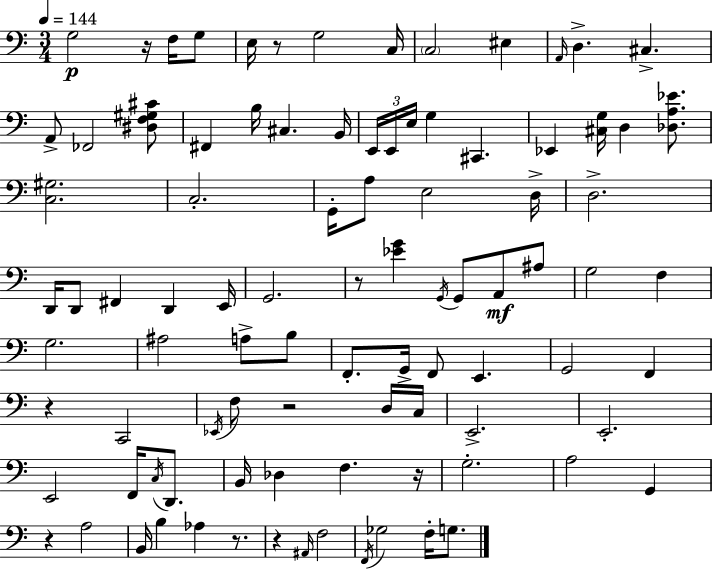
X:1
T:
M:3/4
L:1/8
Q:1/4=144
K:Am clef=bass
!p!G,4 z/2 F,/2 G, | E,/2 z G,4 C,/2 | C,4 ^E,2 | {A,,/2} !accent!D,3 !accent!^C,3 |
!accent!A,, _F,,4 [^D,=F,^G,^C] | ^F,,2 B,/2 ^C,3 B,,/2 | (3E,,/2 E,,/2 E,/2 G,2 ^C,,3 | _E,,2 [^C,G,]/2 D,2 [_D,A,_E]3/2 |
[C,^G,]6 | .C,6 | .G,,/2 A, E,4 !accent!D,/2 | !accent!D,6 |
D,,/2 D,, ^F,,2 D,,2 E,,/2 | G,,6 | z [_EG]2 {/G,,/2} G,, !mf!A,, ^A, | G,4 F,2 |
G,6 | ^A,4 !accent!=A, B, | .F,,3/2 !accent!G,,/2 F,, E,,3 | G,,4 F,,2 |
z2 C,,4 | {/_E,,/2} F, z4 D,/2 C,/2 | !accent!E,,6 | .E,,6 |
E,,4 F,,/2 {/C,/2} D,,3/2 | B,,/2 _D,2 F,3 z/2 | .G,6 | A,4 G,,2 |
z2 A,4 | B,,/2 B,2 _A,2 z3/2 | z2 {^A,,/2} F,4 | {/F,,/2} _G,4 .F,/2 =G,3/2 |]